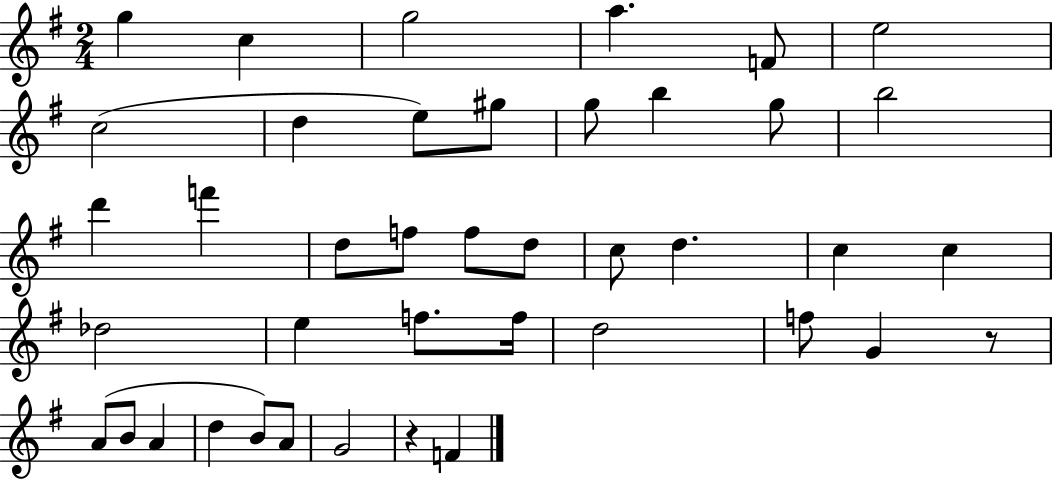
X:1
T:
M:2/4
L:1/8
K:G
g2 c2 | g4 | a3 =F | e4 |
(c4 | d2 e) ^g | g b2 g | b4 |
d'2 =f'2 | d =f =f d | c d3 | c2 c2 |
_d4 | e2 =f3/2 =f/2 | d4 | =f G2 z |
(A B A2 | d2 B) A | G4 | z2 =F2 |]